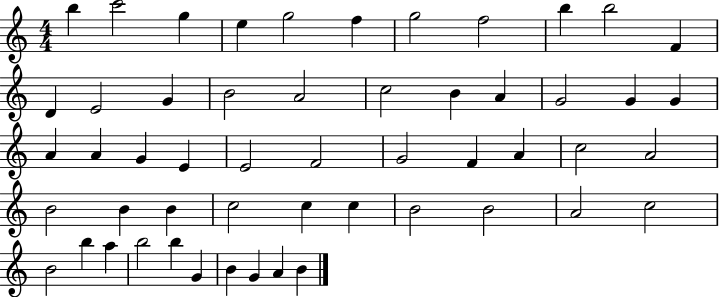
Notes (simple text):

B5/q C6/h G5/q E5/q G5/h F5/q G5/h F5/h B5/q B5/h F4/q D4/q E4/h G4/q B4/h A4/h C5/h B4/q A4/q G4/h G4/q G4/q A4/q A4/q G4/q E4/q E4/h F4/h G4/h F4/q A4/q C5/h A4/h B4/h B4/q B4/q C5/h C5/q C5/q B4/h B4/h A4/h C5/h B4/h B5/q A5/q B5/h B5/q G4/q B4/q G4/q A4/q B4/q